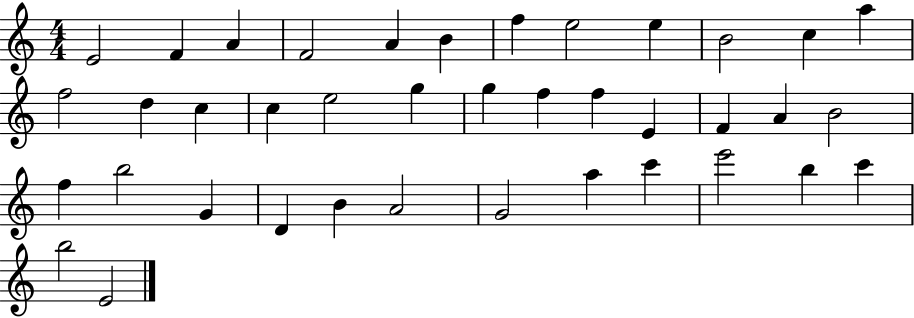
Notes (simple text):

E4/h F4/q A4/q F4/h A4/q B4/q F5/q E5/h E5/q B4/h C5/q A5/q F5/h D5/q C5/q C5/q E5/h G5/q G5/q F5/q F5/q E4/q F4/q A4/q B4/h F5/q B5/h G4/q D4/q B4/q A4/h G4/h A5/q C6/q E6/h B5/q C6/q B5/h E4/h